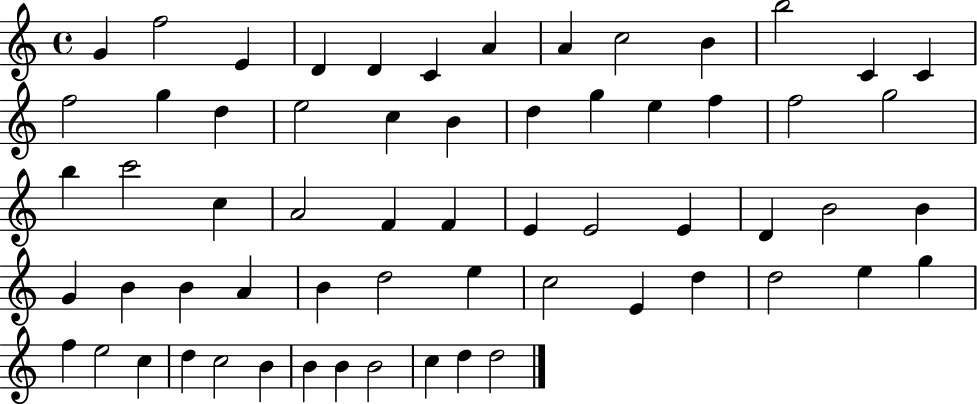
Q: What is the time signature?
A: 4/4